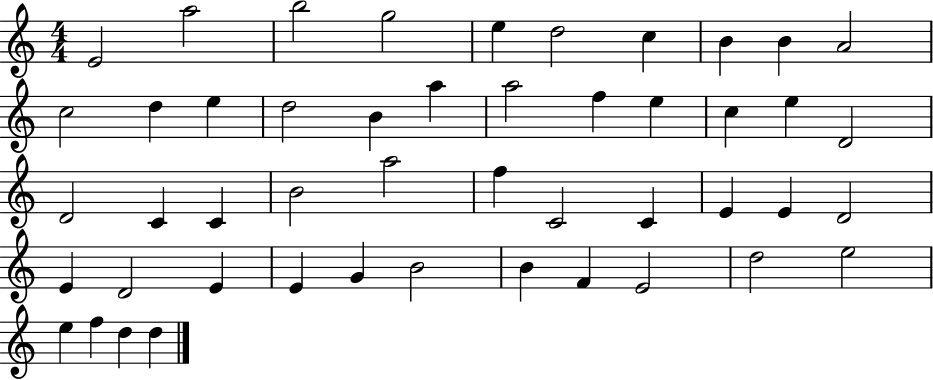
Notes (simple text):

E4/h A5/h B5/h G5/h E5/q D5/h C5/q B4/q B4/q A4/h C5/h D5/q E5/q D5/h B4/q A5/q A5/h F5/q E5/q C5/q E5/q D4/h D4/h C4/q C4/q B4/h A5/h F5/q C4/h C4/q E4/q E4/q D4/h E4/q D4/h E4/q E4/q G4/q B4/h B4/q F4/q E4/h D5/h E5/h E5/q F5/q D5/q D5/q